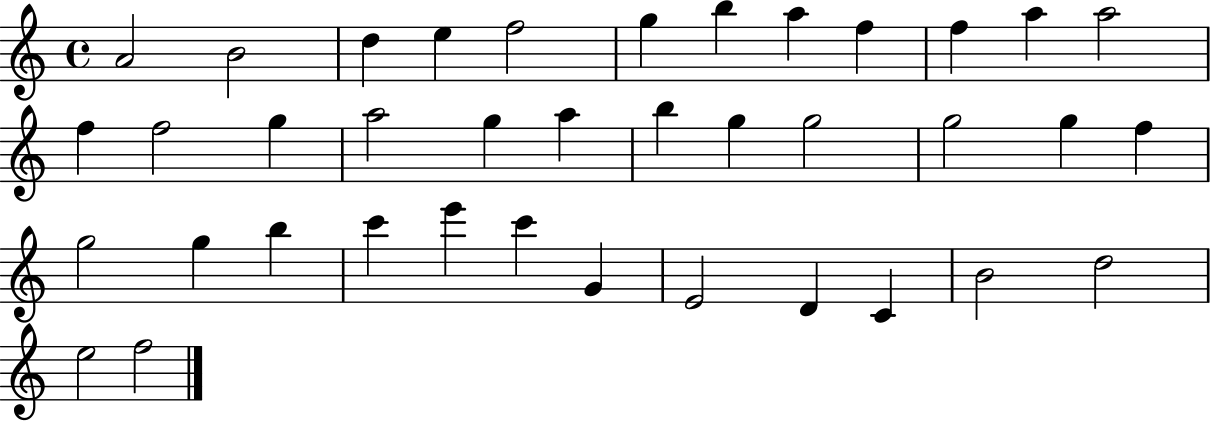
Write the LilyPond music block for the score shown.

{
  \clef treble
  \time 4/4
  \defaultTimeSignature
  \key c \major
  a'2 b'2 | d''4 e''4 f''2 | g''4 b''4 a''4 f''4 | f''4 a''4 a''2 | \break f''4 f''2 g''4 | a''2 g''4 a''4 | b''4 g''4 g''2 | g''2 g''4 f''4 | \break g''2 g''4 b''4 | c'''4 e'''4 c'''4 g'4 | e'2 d'4 c'4 | b'2 d''2 | \break e''2 f''2 | \bar "|."
}